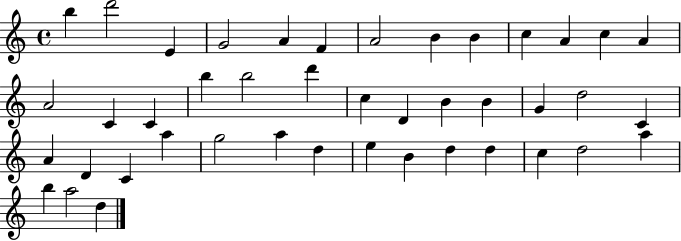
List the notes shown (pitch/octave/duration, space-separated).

B5/q D6/h E4/q G4/h A4/q F4/q A4/h B4/q B4/q C5/q A4/q C5/q A4/q A4/h C4/q C4/q B5/q B5/h D6/q C5/q D4/q B4/q B4/q G4/q D5/h C4/q A4/q D4/q C4/q A5/q G5/h A5/q D5/q E5/q B4/q D5/q D5/q C5/q D5/h A5/q B5/q A5/h D5/q